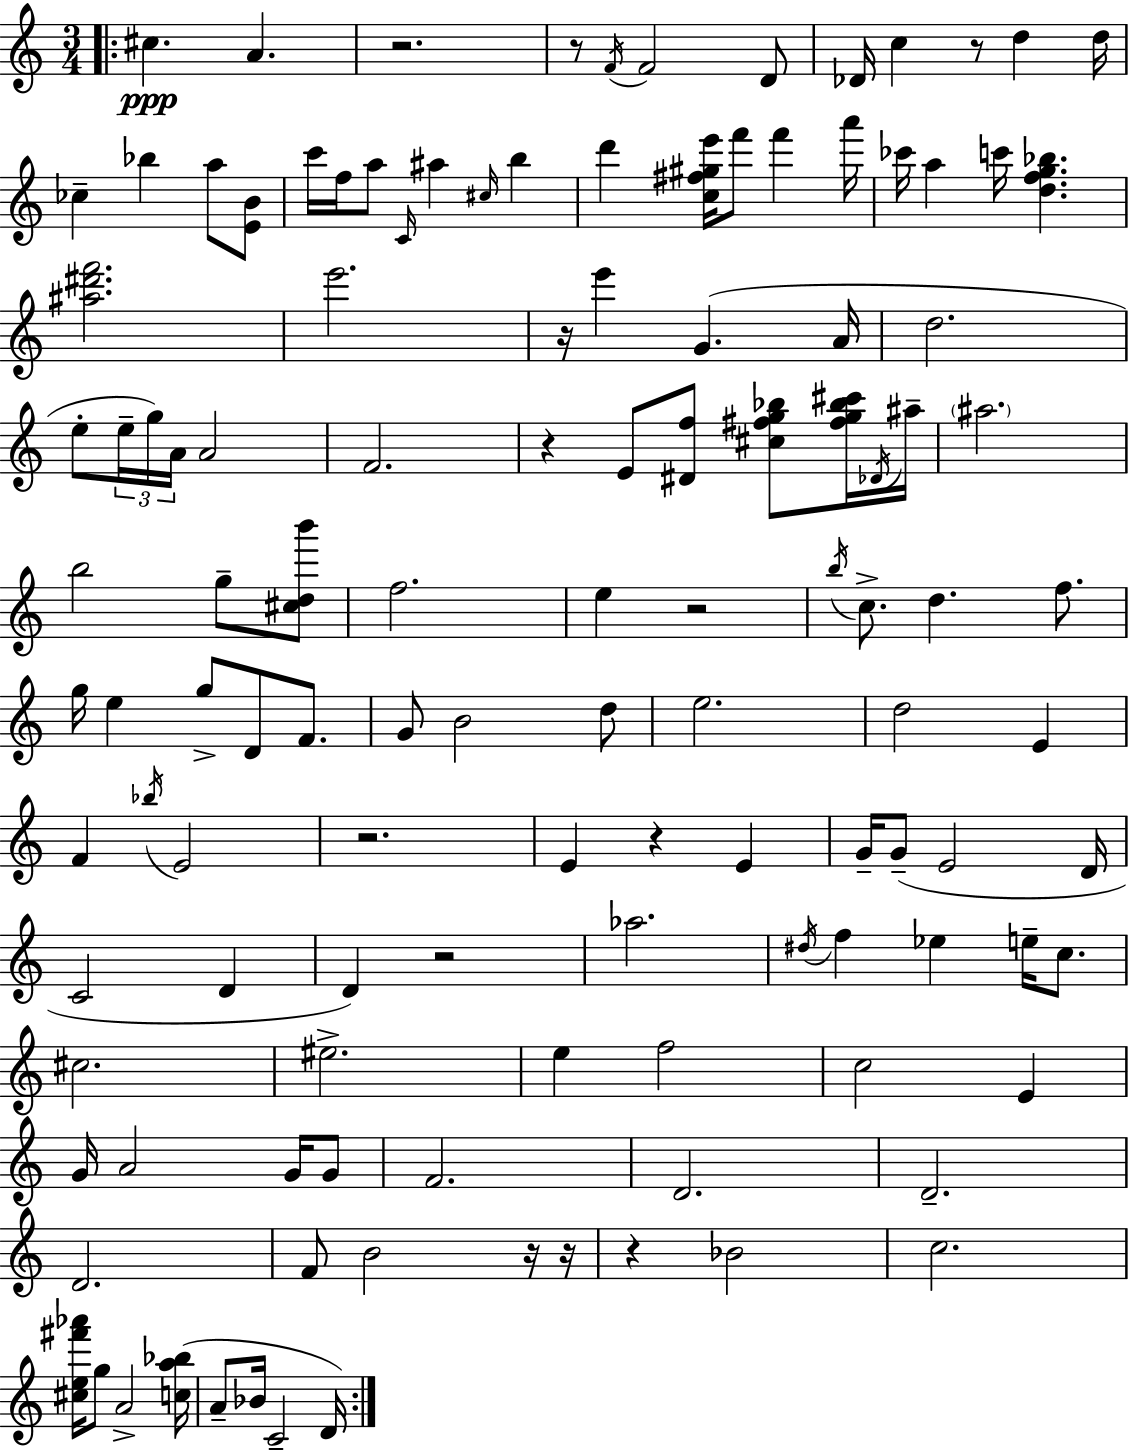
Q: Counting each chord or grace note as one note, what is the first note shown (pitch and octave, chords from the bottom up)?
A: C#5